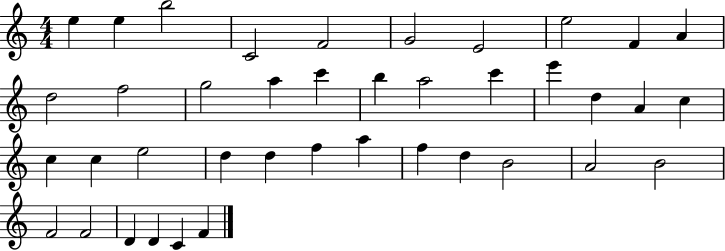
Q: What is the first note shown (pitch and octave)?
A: E5